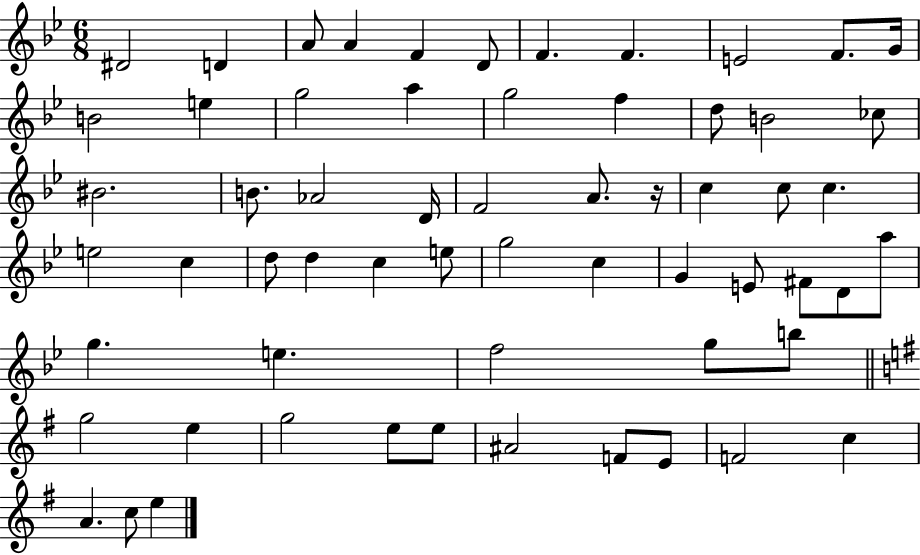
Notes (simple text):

D#4/h D4/q A4/e A4/q F4/q D4/e F4/q. F4/q. E4/h F4/e. G4/s B4/h E5/q G5/h A5/q G5/h F5/q D5/e B4/h Cb5/e B#4/h. B4/e. Ab4/h D4/s F4/h A4/e. R/s C5/q C5/e C5/q. E5/h C5/q D5/e D5/q C5/q E5/e G5/h C5/q G4/q E4/e F#4/e D4/e A5/e G5/q. E5/q. F5/h G5/e B5/e G5/h E5/q G5/h E5/e E5/e A#4/h F4/e E4/e F4/h C5/q A4/q. C5/e E5/q